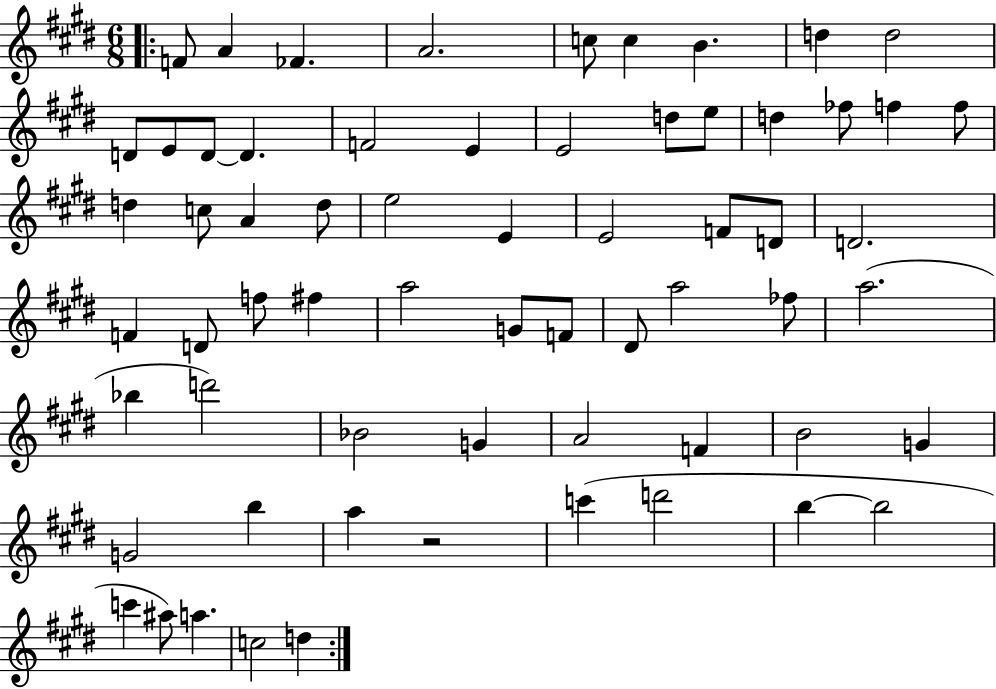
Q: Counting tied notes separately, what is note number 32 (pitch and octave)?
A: D4